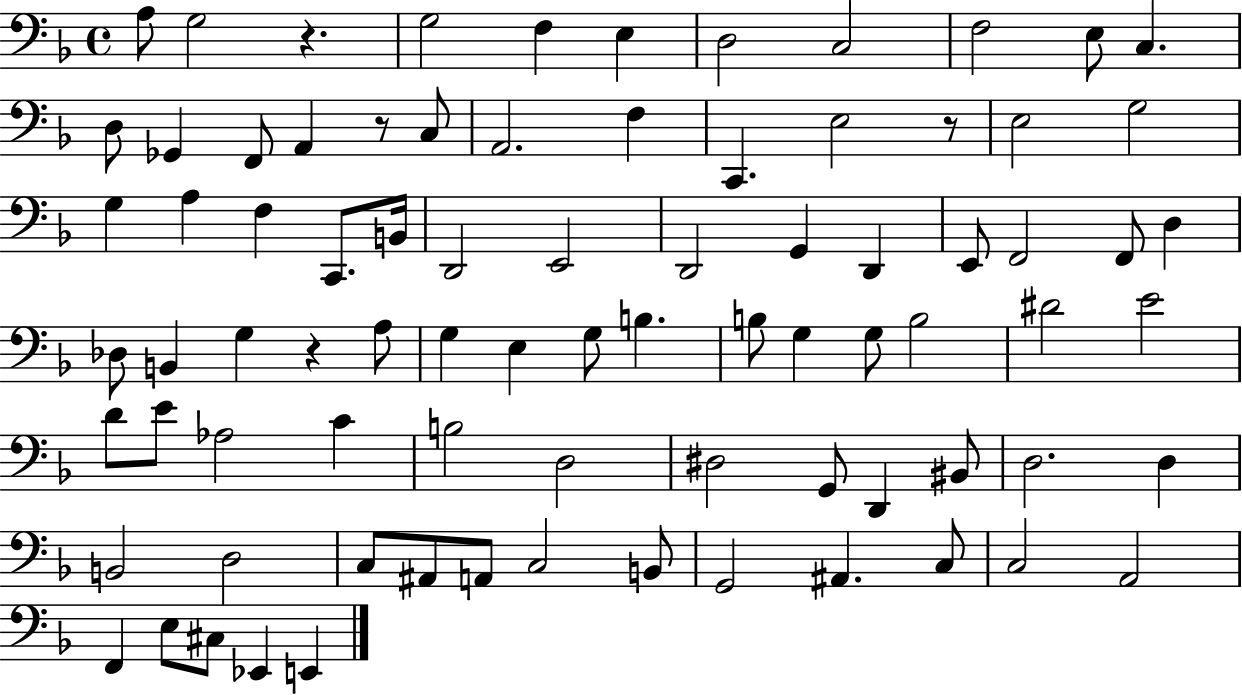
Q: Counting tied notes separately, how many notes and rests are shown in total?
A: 82